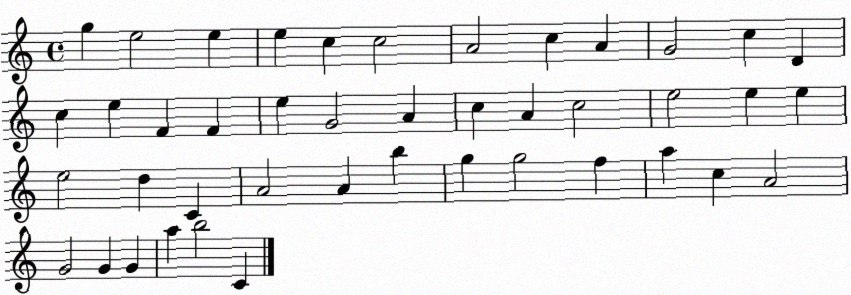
X:1
T:
M:C
L:1/8
K:C
g2 e4 e2 | e2 c2 c4 | A4 c2 A2 | G4 c2 D2 |
c2 e2 F2 F2 | e2 G4 A2 | c2 A2 c4 | e4 e2 e2 |
e4 d2 C2 | A4 A2 b2 | g2 g4 f2 | a2 c2 A4 |
G4 G2 G2 | a2 b4 C2 |]